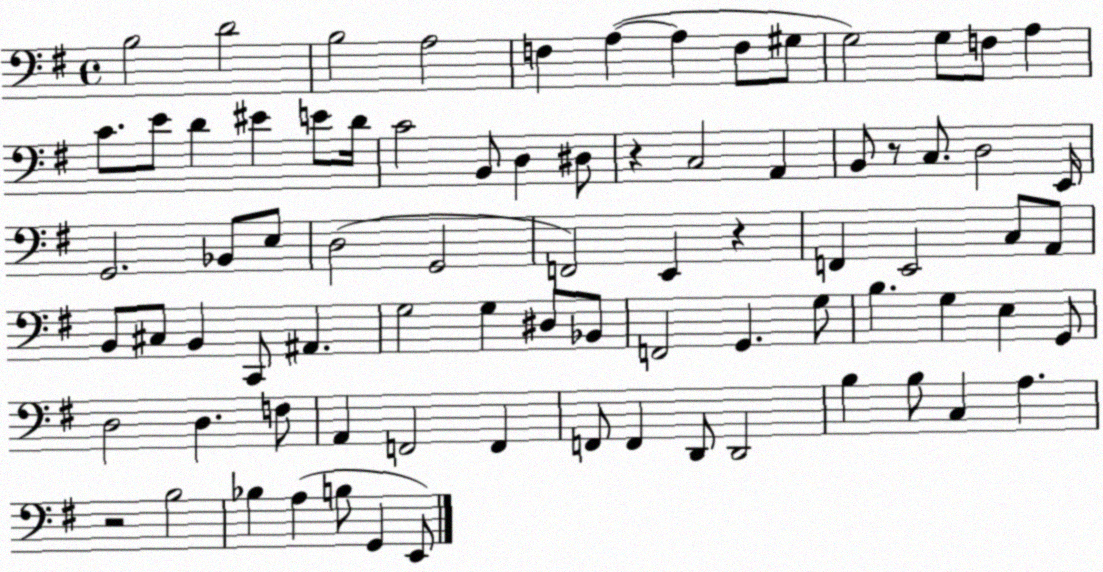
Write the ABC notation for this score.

X:1
T:
M:C
L:1/8
K:G clef=bass
B,4 D4 | B,4 A,4 | =F,2 (A,2- A,2 =F, ^G, | G,4) G, =F, A,2 |
C3/2 E D2 ^E2 =E D/2 | C4 B,, D,2 ^D, | z2 C,4 A,,2 | B,, z C,3/2 D,4 E,,/2 |
G,,6 _B,, E, | (D,4 G,,4 | =F,,4) E,,2 z2 | =F,,2 E,,4 C, A,, |
B,, ^C, B,,2 =C,, ^A,,3 | G,4 G,2 ^D, _B,, | =F,,4 G,,3 G, | B,3 G,2 E,2 G,, |
D,4 D,3 =F, | A,,2 =F,,4 =F,,2 | =F,, =F,,2 D,, D,,4 | B,2 B, C,2 A,3 |
z4 B,4 | _B,2 (A,2 =B, G,,2 E,,) |]